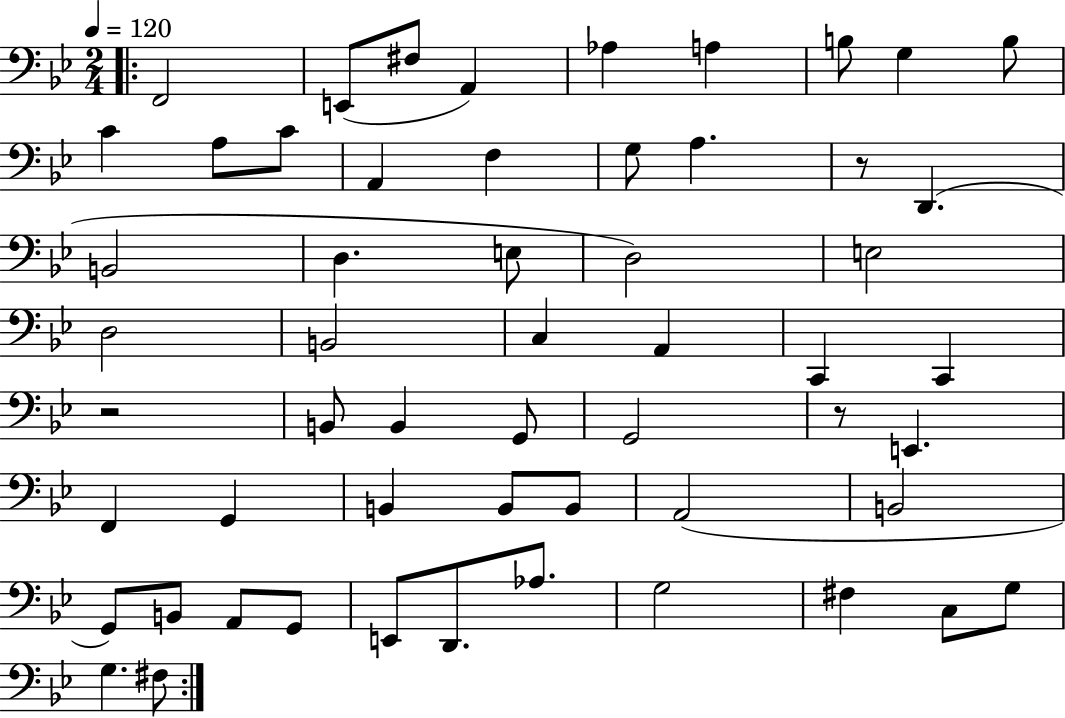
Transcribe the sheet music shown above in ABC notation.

X:1
T:
M:2/4
L:1/8
Q:1/4=120
K:Bb clef=bass
|: F,,4 | (=E,, ^F, A,,2) | _A,2 =A,2 | =B, G,2 =B, |
C2 A, C | A,,2 F,2 | G, A,3 | z (D,,3 |
=B,,4 | D,3 =E, | D,4) | =E,4 |
D,4 | =B,,4 | C,2 A,,2 | C,,2 C,,2 |
z4 | =B,, =B,,2 G,, | G,,4 | z =E,,3 |
F,,2 G,,2 | =B,,2 =B,, =B,, | (A,,4 | =B,,4 |
G,,) =B,, A,, G,, | =E,, D,,3/2 _A,3/2 | G,4 | ^F,2 C, G, |
G,3 ^F, :|